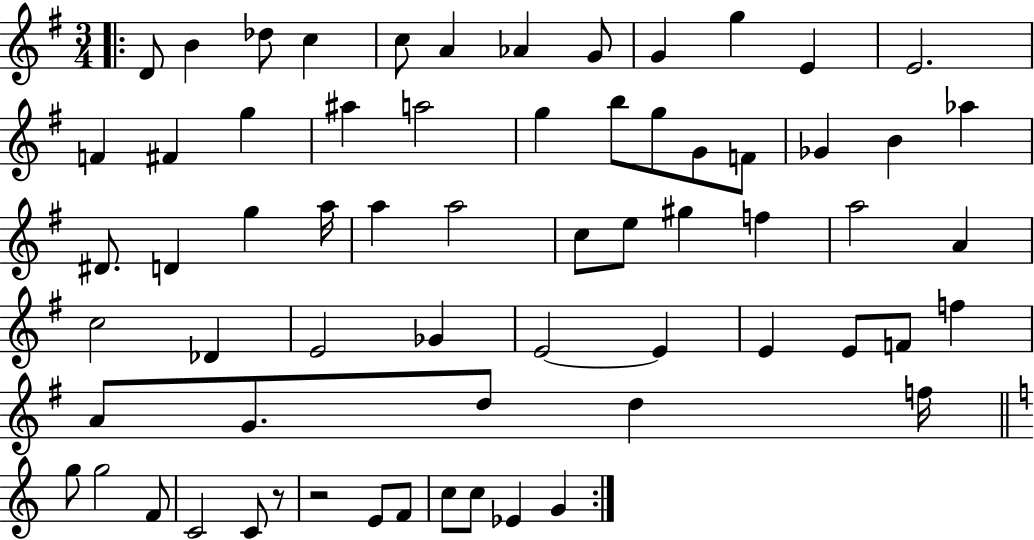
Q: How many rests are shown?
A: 2